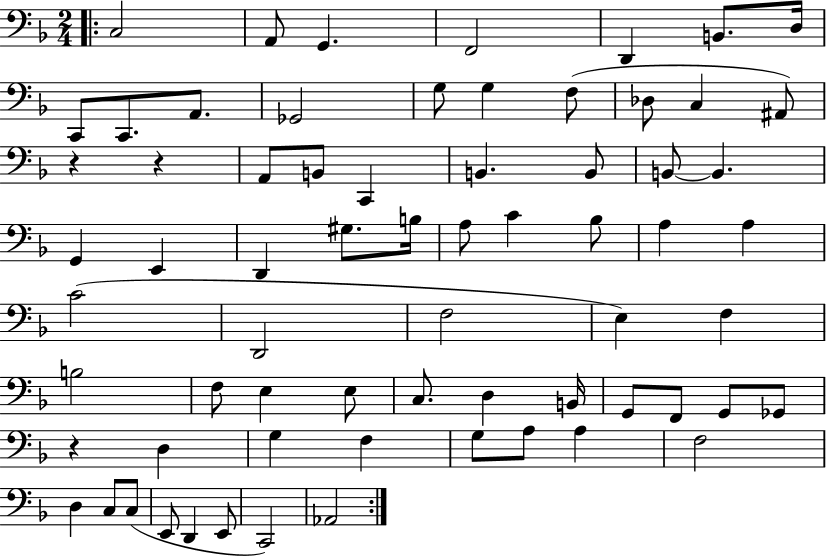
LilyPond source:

{
  \clef bass
  \numericTimeSignature
  \time 2/4
  \key f \major
  \repeat volta 2 { \bar ".|:" c2 | a,8 g,4. | f,2 | d,4 b,8. d16 | \break c,8 c,8. a,8. | ges,2 | g8 g4 f8( | des8 c4 ais,8) | \break r4 r4 | a,8 b,8 c,4 | b,4. b,8 | b,8~ b,4. | \break g,4 e,4 | d,4 gis8. b16 | a8 c'4 bes8 | a4 a4 | \break c'2( | d,2 | f2 | e4) f4 | \break b2 | f8 e4 e8 | c8. d4 b,16 | g,8 f,8 g,8 ges,8 | \break r4 d4 | g4 f4 | g8 a8 a4 | f2 | \break d4 c8 c8( | e,8 d,4 e,8 | c,2) | aes,2 | \break }
}